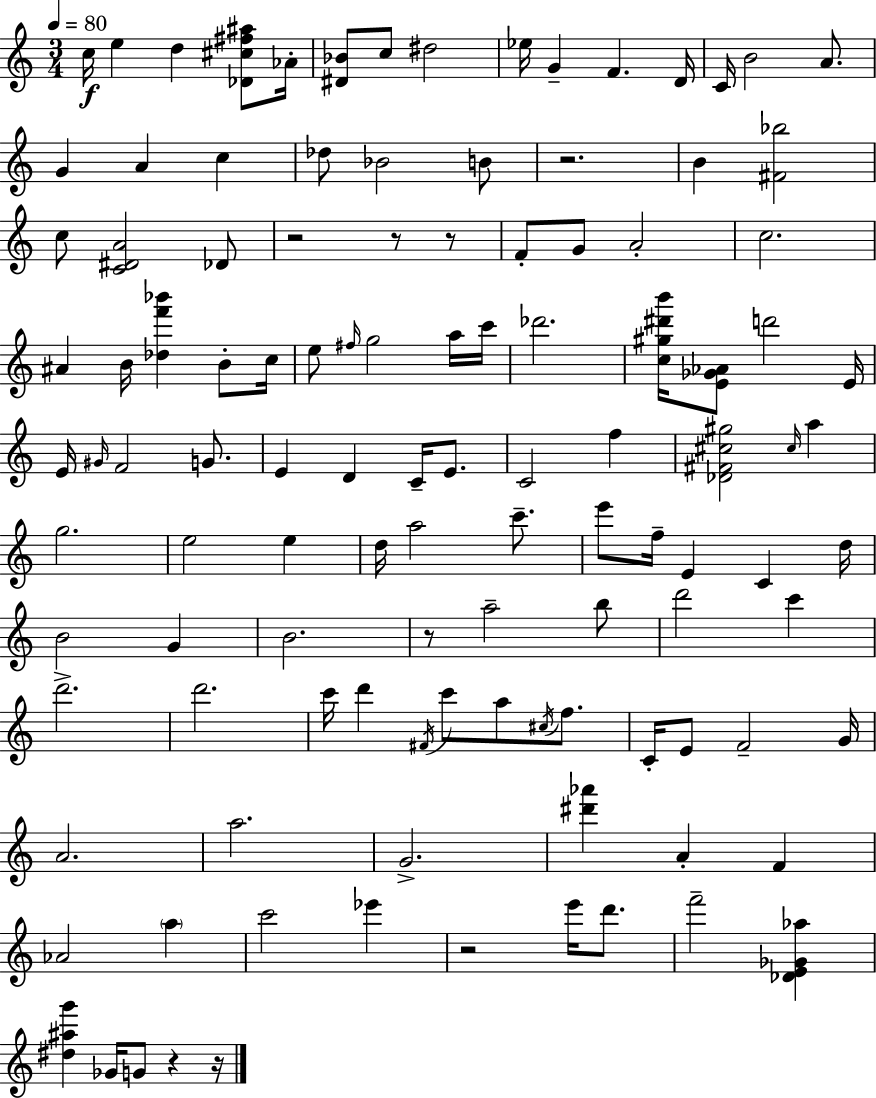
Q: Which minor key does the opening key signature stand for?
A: A minor